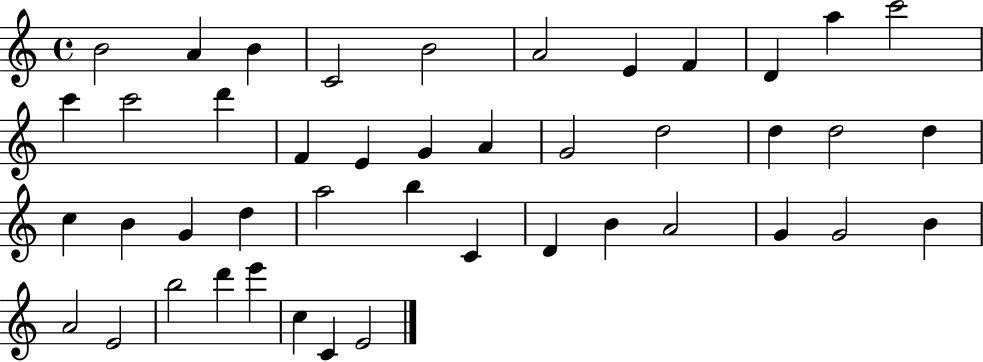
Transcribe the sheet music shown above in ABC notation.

X:1
T:
M:C
L:1/8
K:C
B4 A2 B2 | C4 B4 | A4 E2 F2 | D2 a2 c'4 |
c'2 c'4 d'2 | F2 E2 G2 A2 | G4 d4 | d2 d4 d2 |
c2 B2 G2 d2 | a4 b2 C2 | D2 B2 A4 | G2 G4 B2 |
A4 E4 | b4 d'2 e'2 | c2 C2 E4 |]